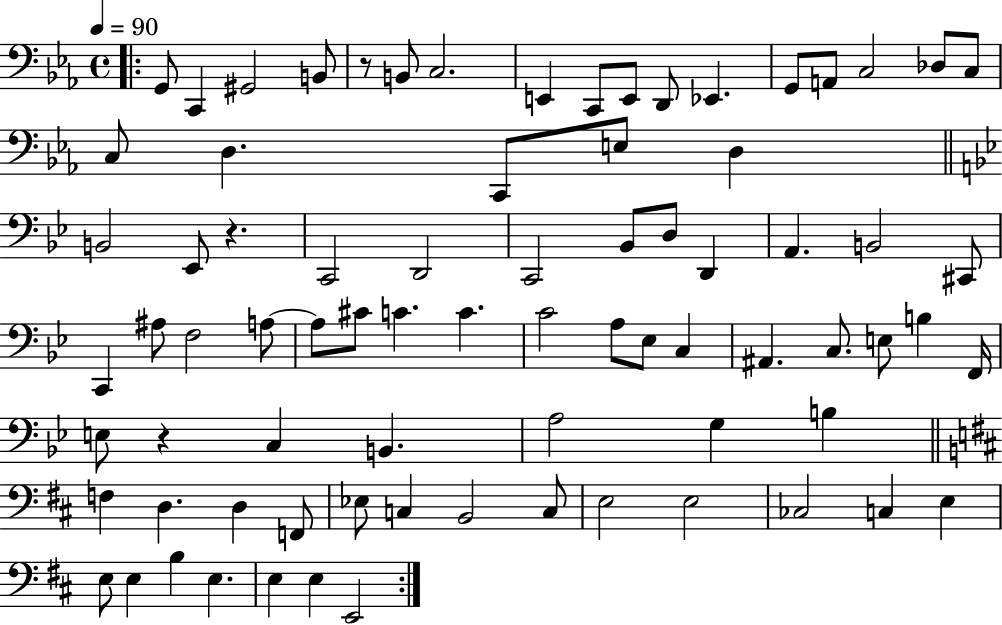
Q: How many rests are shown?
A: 3